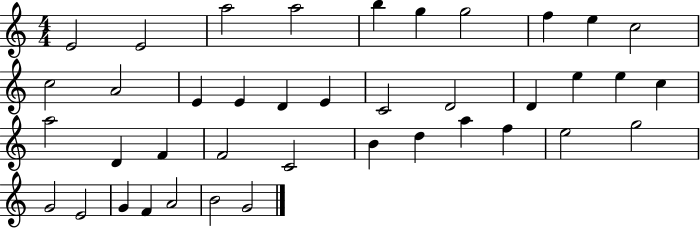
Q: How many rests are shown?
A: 0